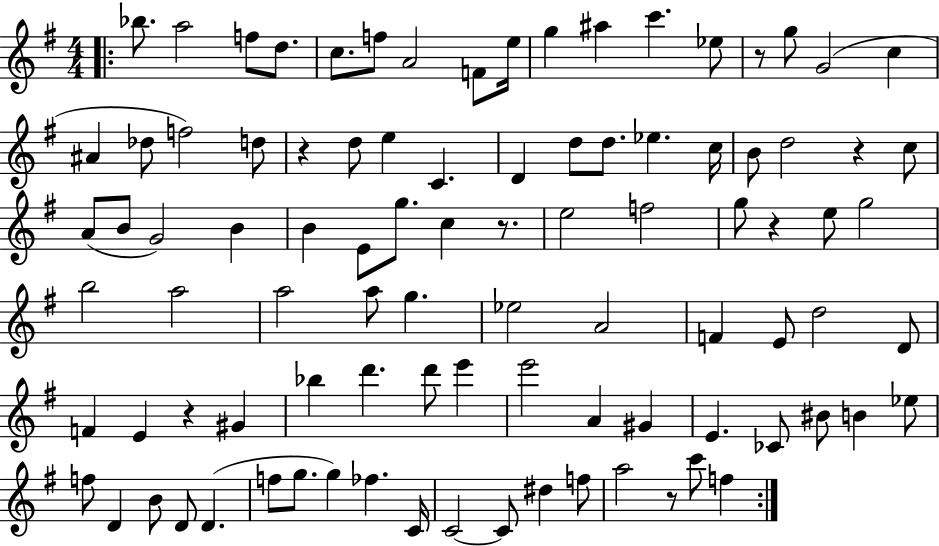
X:1
T:
M:4/4
L:1/8
K:G
|: _b3/2 a4 =f d3/2 | c3/2 =f A4 =F e/2 | g2 ^a2 c'3 _e | z g (G4 c2 |
^A2 _d =f4) =d | z2 d e2 C3 | D2 d d3/2 _e3 c/2 | B d4 z2 c |
(A B G4) B2 | B2 E g3/2 c2 z3/2 | e4 =f4 | g z2 e g4 |
b4 a4 | a4 a g3 | _e4 A4 | =F2 E d4 D |
=F2 E2 z2 ^G2 | _b2 d'3 d' e'2 | e'4 A2 ^G2 | E3 _C ^B =B2 _e |
=f D2 B D (D3 | =f g3/2 g2) _f3 C/2 | C4- C ^d2 =f | a4 z c' =f2 :|